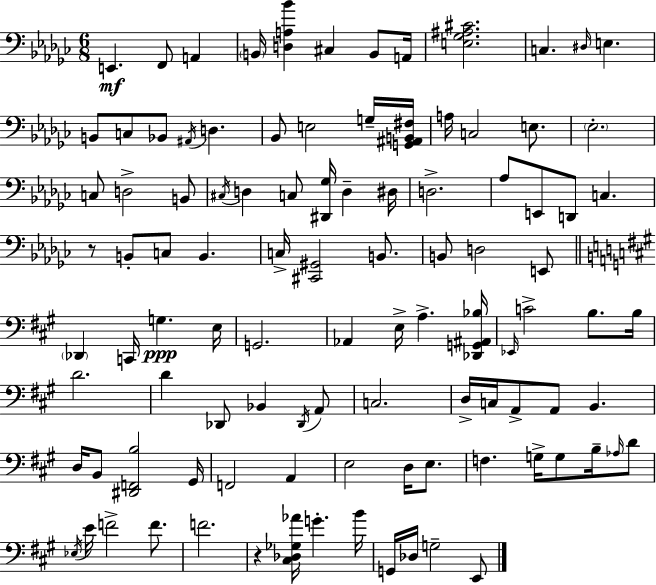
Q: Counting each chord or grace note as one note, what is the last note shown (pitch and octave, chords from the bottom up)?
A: E2